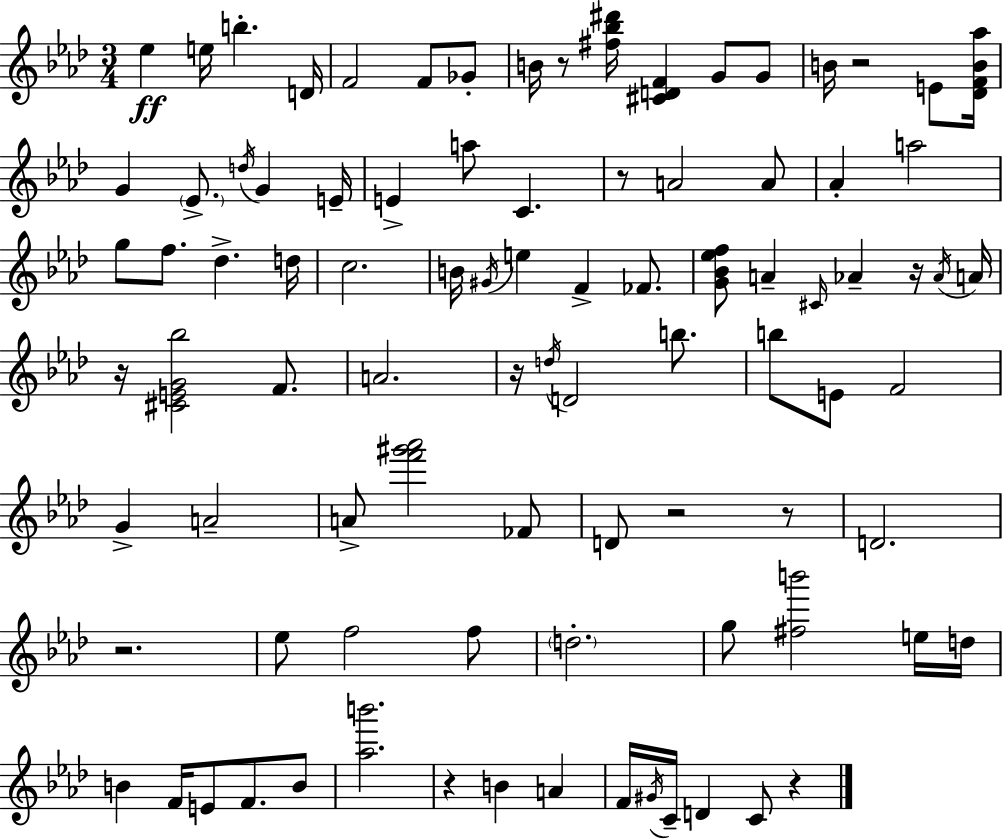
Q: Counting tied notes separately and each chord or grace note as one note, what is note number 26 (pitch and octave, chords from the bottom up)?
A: Ab4